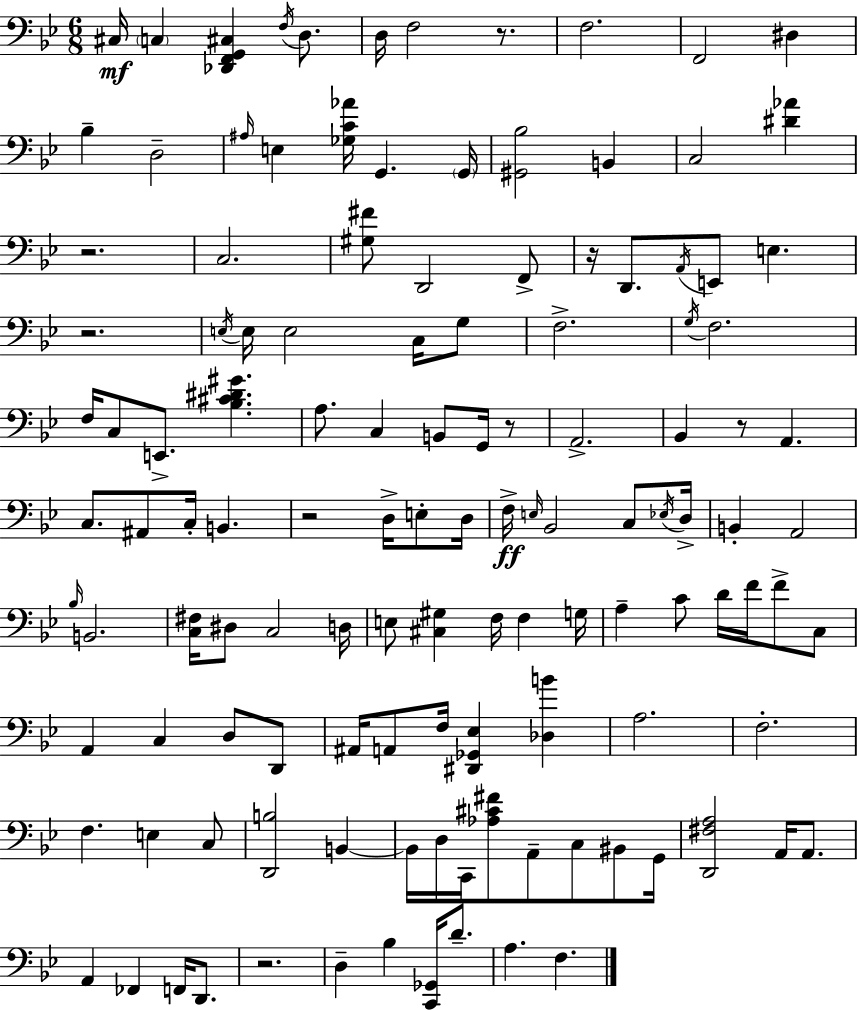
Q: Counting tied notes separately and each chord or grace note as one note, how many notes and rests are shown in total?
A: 125